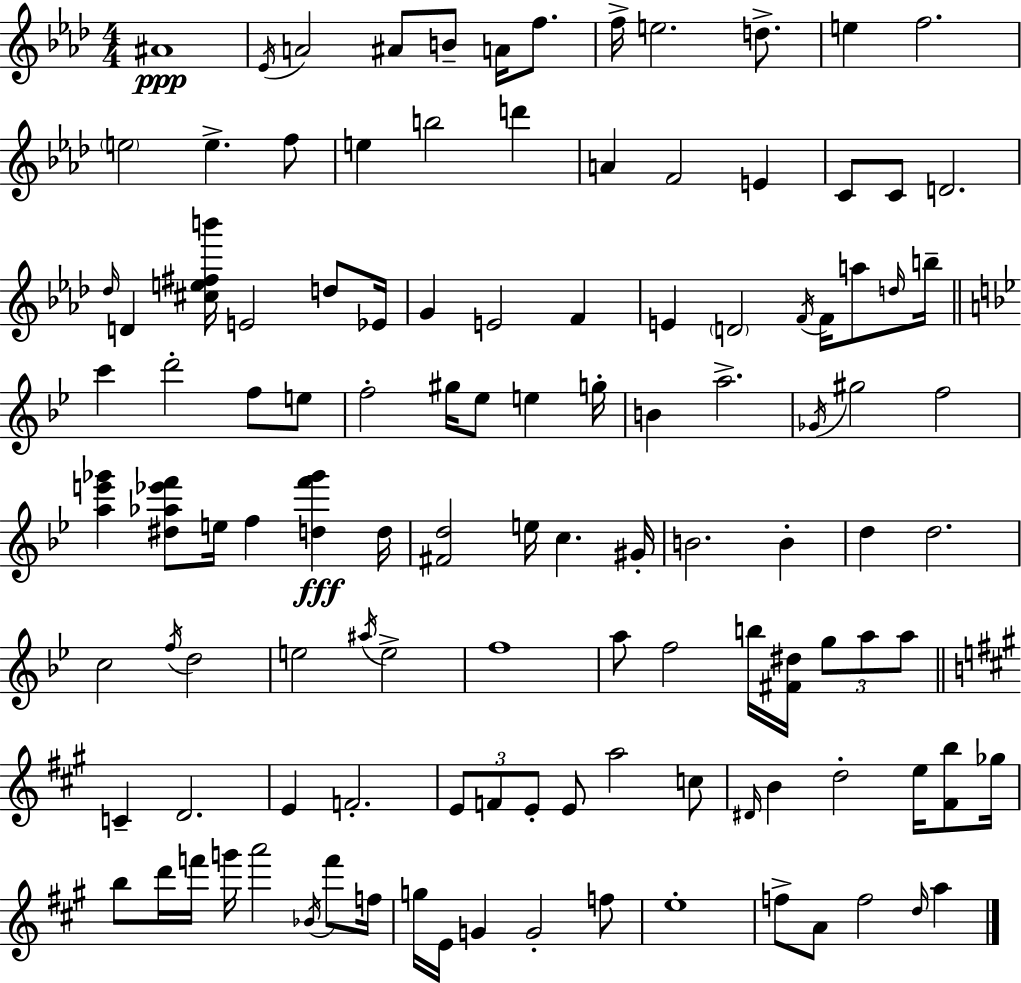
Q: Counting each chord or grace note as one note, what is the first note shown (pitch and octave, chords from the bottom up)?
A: A#4